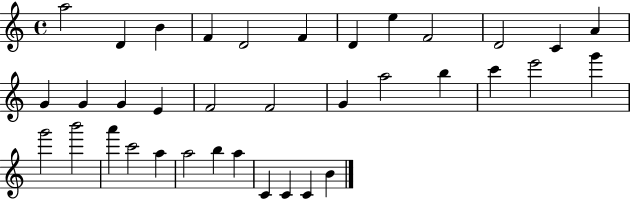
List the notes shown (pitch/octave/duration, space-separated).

A5/h D4/q B4/q F4/q D4/h F4/q D4/q E5/q F4/h D4/h C4/q A4/q G4/q G4/q G4/q E4/q F4/h F4/h G4/q A5/h B5/q C6/q E6/h G6/q G6/h B6/h A6/q C6/h A5/q A5/h B5/q A5/q C4/q C4/q C4/q B4/q